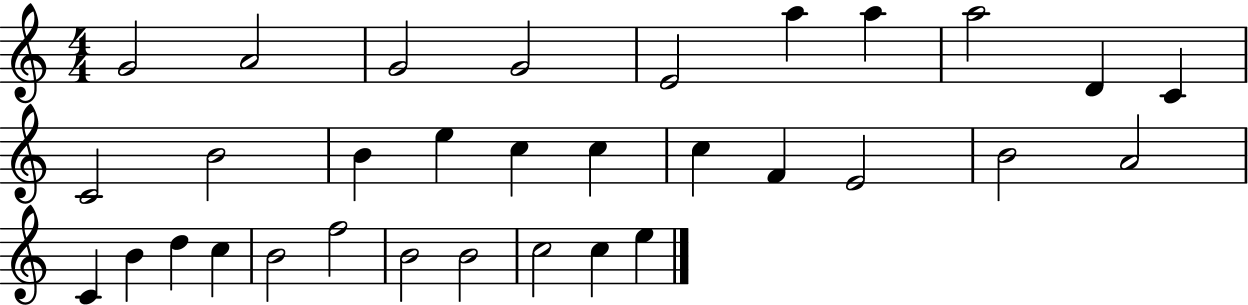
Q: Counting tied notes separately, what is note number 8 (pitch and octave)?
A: A5